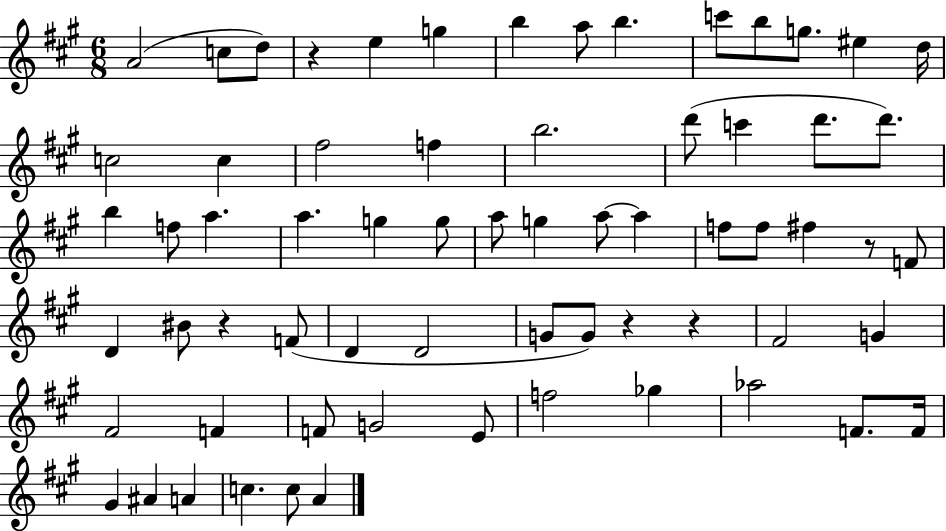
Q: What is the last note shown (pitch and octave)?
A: A4